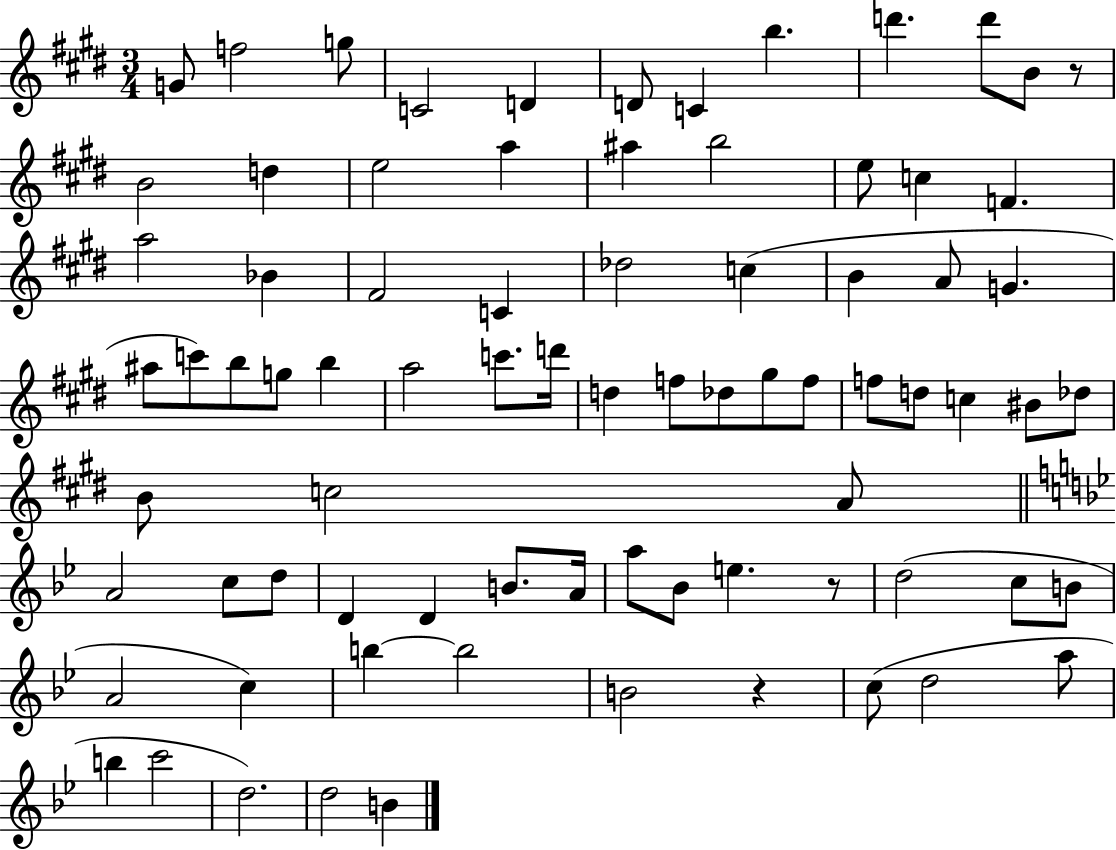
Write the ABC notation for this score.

X:1
T:
M:3/4
L:1/8
K:E
=G =f4 =g | =C4 =D2 | =D =C2 b3 | =d'3 =d' B z |
B4 =d2 | e4 a2 | ^a2 b4 | e =c2 =F3 |
a4 _B2 | F4 =C2 | _d4 (=c2 | B2 A =G3 |
^a =c') b =g b2 | a4 =c'3/2 =d'/2 | =d2 =f _d g =f | =f =d =c2 ^B _d |
B =c4 A ||
K:Bb
A4 c d | D2 D2 =B3/2 A/2 | a B =e3 z | (d4 c =B |
A4 c2) | =b2- =b4 | =B4 z2 | (c d4 a |
=b2 c'4 | d6) | d4 =B2 |]